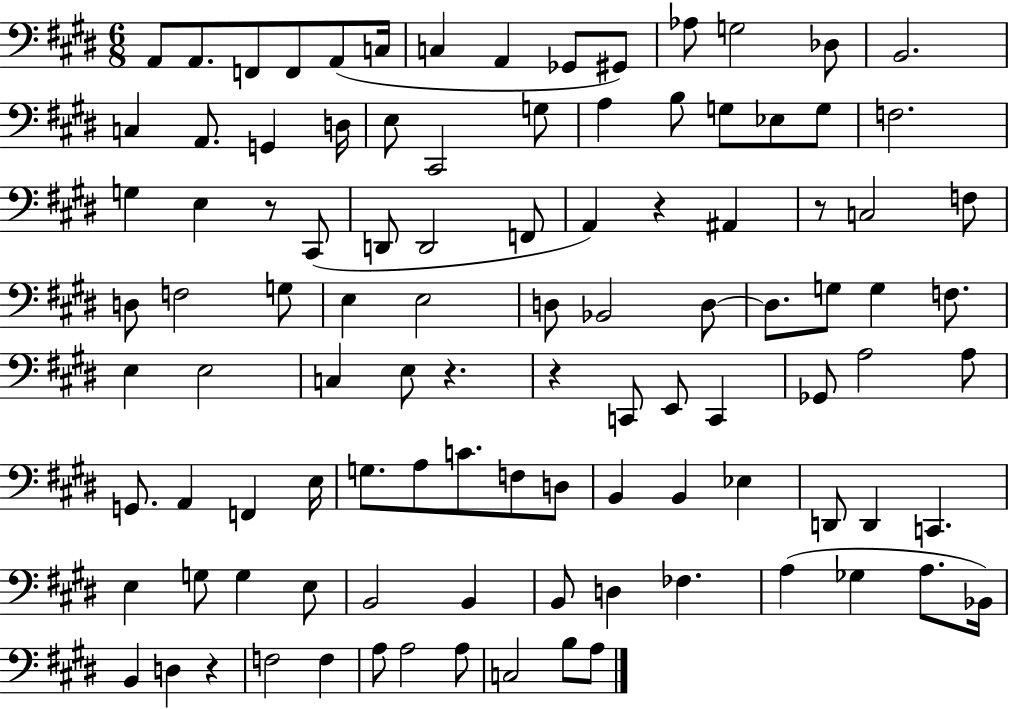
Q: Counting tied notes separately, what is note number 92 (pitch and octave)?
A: A3